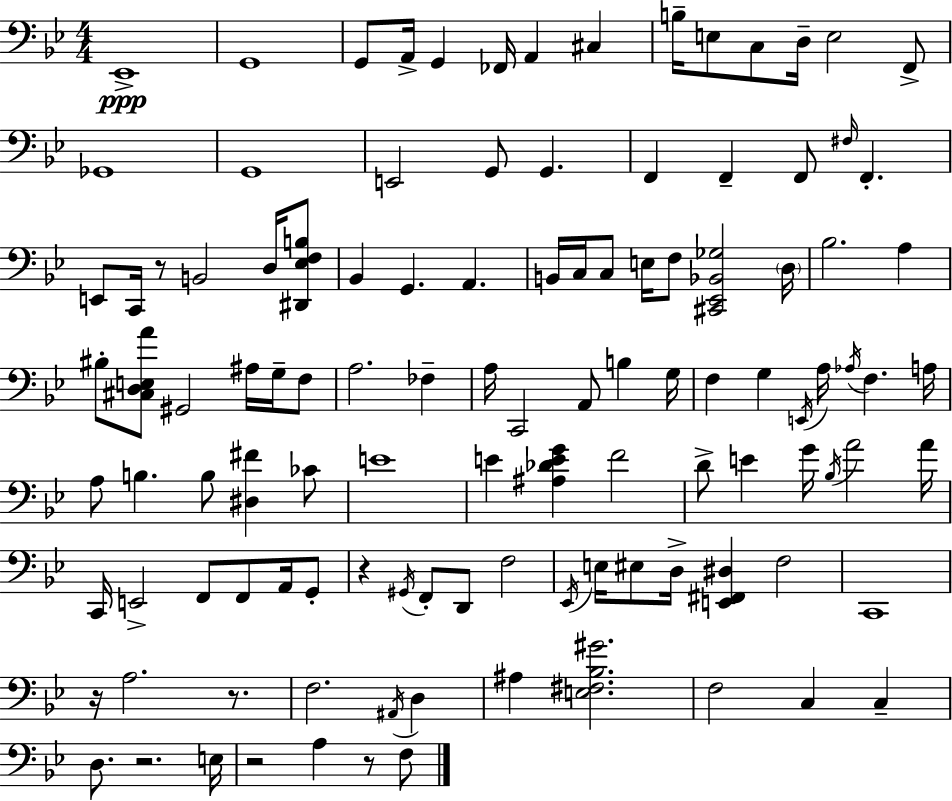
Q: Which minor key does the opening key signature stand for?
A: G minor